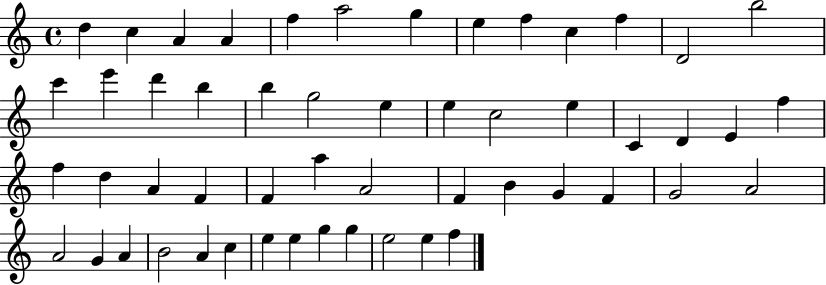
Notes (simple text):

D5/q C5/q A4/q A4/q F5/q A5/h G5/q E5/q F5/q C5/q F5/q D4/h B5/h C6/q E6/q D6/q B5/q B5/q G5/h E5/q E5/q C5/h E5/q C4/q D4/q E4/q F5/q F5/q D5/q A4/q F4/q F4/q A5/q A4/h F4/q B4/q G4/q F4/q G4/h A4/h A4/h G4/q A4/q B4/h A4/q C5/q E5/q E5/q G5/q G5/q E5/h E5/q F5/q